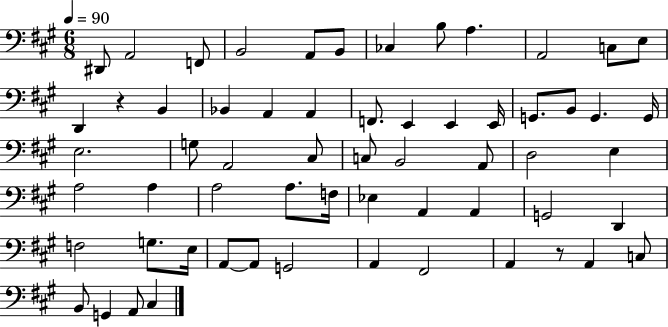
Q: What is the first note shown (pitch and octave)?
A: D#2